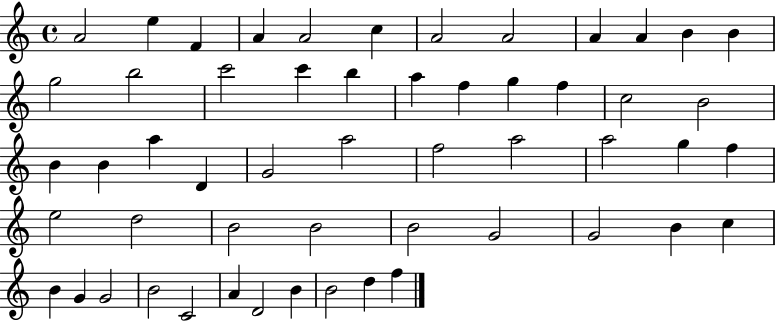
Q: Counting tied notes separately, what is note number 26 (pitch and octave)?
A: A5